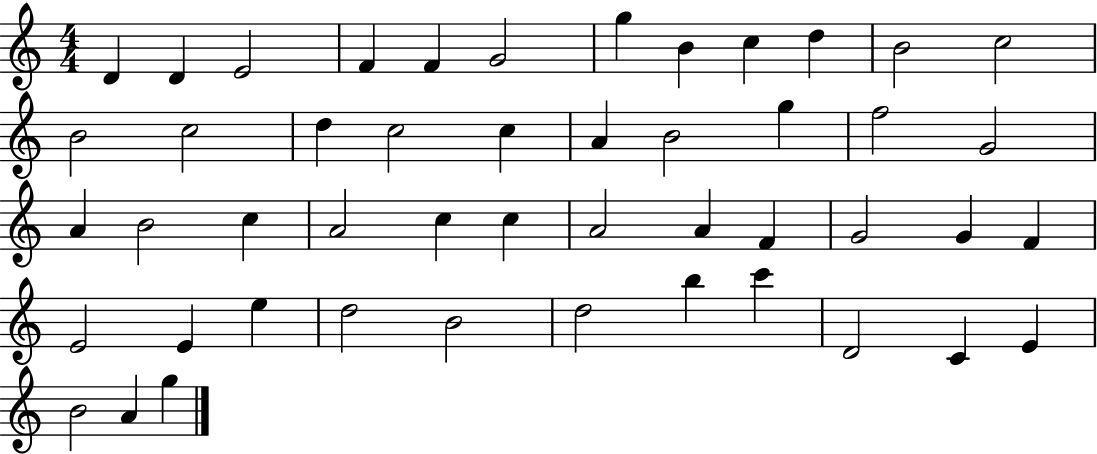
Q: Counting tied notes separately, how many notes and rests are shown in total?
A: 48